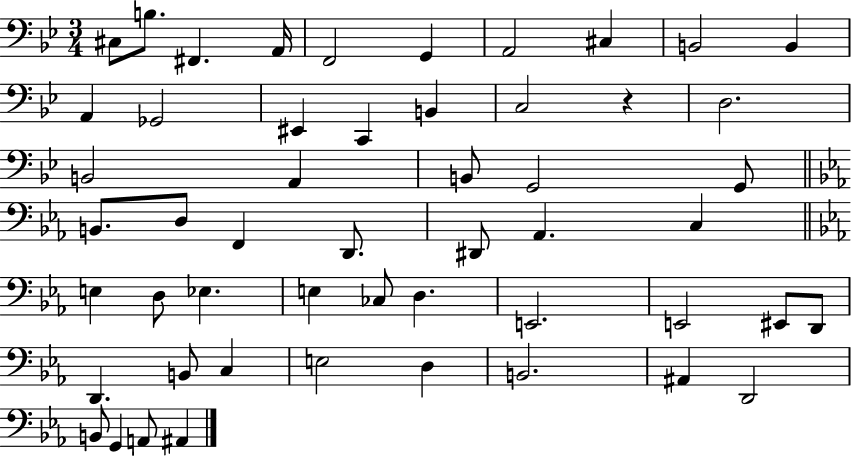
{
  \clef bass
  \numericTimeSignature
  \time 3/4
  \key bes \major
  cis8 b8. fis,4. a,16 | f,2 g,4 | a,2 cis4 | b,2 b,4 | \break a,4 ges,2 | eis,4 c,4 b,4 | c2 r4 | d2. | \break b,2 a,4 | b,8 g,2 g,8 | \bar "||" \break \key ees \major b,8. d8 f,4 d,8. | dis,8 aes,4. c4 | \bar "||" \break \key ees \major e4 d8 ees4. | e4 ces8 d4. | e,2. | e,2 eis,8 d,8 | \break d,4. b,8 c4 | e2 d4 | b,2. | ais,4 d,2 | \break b,8 g,4 a,8 ais,4 | \bar "|."
}